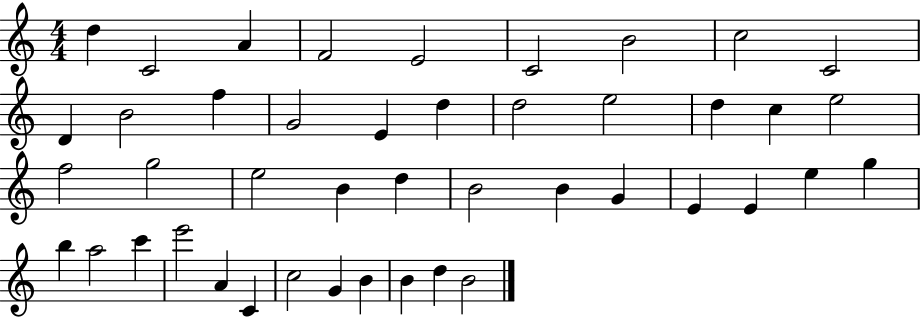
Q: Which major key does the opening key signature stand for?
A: C major